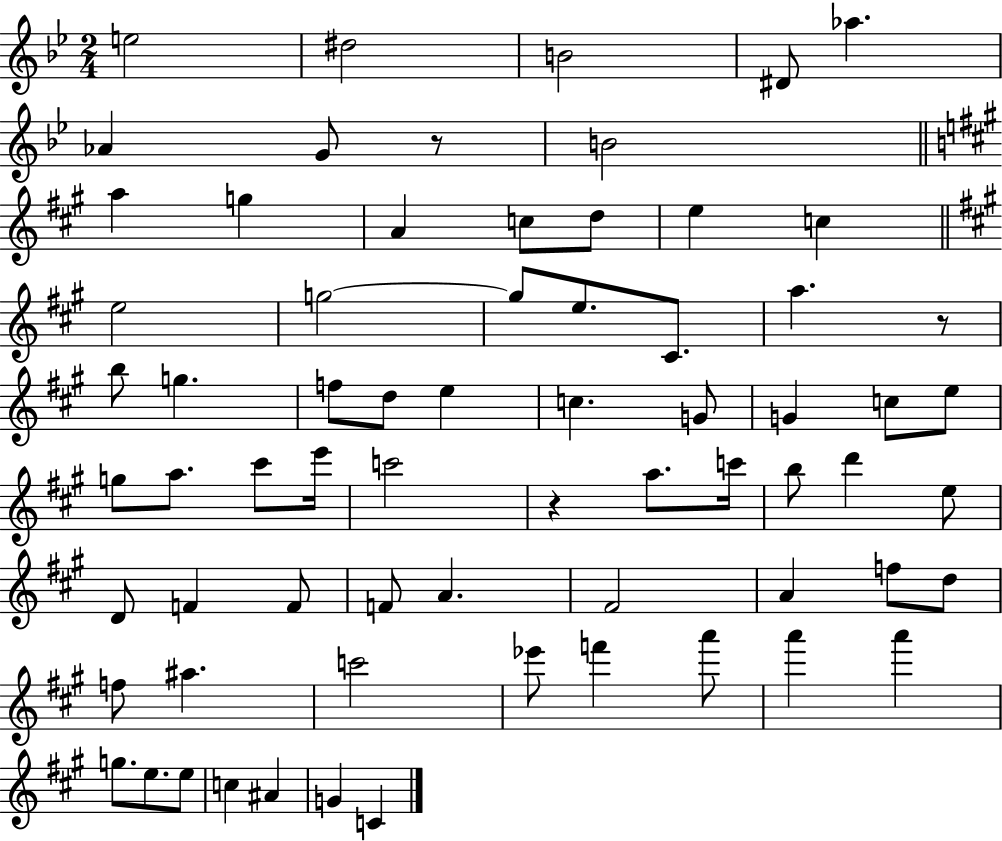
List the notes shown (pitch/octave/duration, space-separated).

E5/h D#5/h B4/h D#4/e Ab5/q. Ab4/q G4/e R/e B4/h A5/q G5/q A4/q C5/e D5/e E5/q C5/q E5/h G5/h G5/e E5/e. C#4/e. A5/q. R/e B5/e G5/q. F5/e D5/e E5/q C5/q. G4/e G4/q C5/e E5/e G5/e A5/e. C#6/e E6/s C6/h R/q A5/e. C6/s B5/e D6/q E5/e D4/e F4/q F4/e F4/e A4/q. F#4/h A4/q F5/e D5/e F5/e A#5/q. C6/h Eb6/e F6/q A6/e A6/q A6/q G5/e. E5/e. E5/e C5/q A#4/q G4/q C4/q